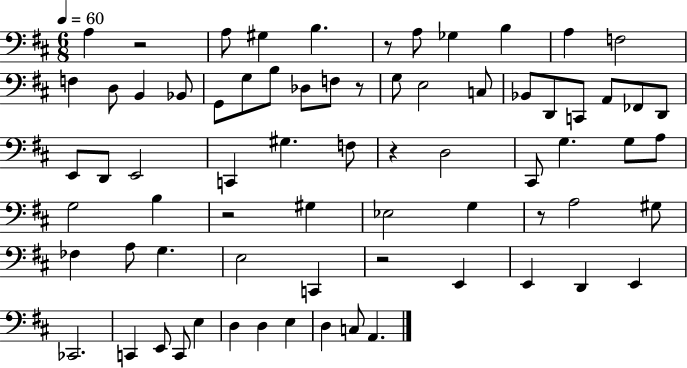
{
  \clef bass
  \numericTimeSignature
  \time 6/8
  \key d \major
  \tempo 4 = 60
  a4 r2 | a8 gis4 b4. | r8 a8 ges4 b4 | a4 f2 | \break f4 d8 b,4 bes,8 | g,8 g8 b8 des8 f8 r8 | g8 e2 c8 | bes,8 d,8 c,8 a,8 fes,8 d,8 | \break e,8 d,8 e,2 | c,4 gis4. f8 | r4 d2 | cis,8 g4. g8 a8 | \break g2 b4 | r2 gis4 | ees2 g4 | r8 a2 gis8 | \break fes4 a8 g4. | e2 c,4 | r2 e,4 | e,4 d,4 e,4 | \break ces,2. | c,4 e,8 c,8 e4 | d4 d4 e4 | d4 c8 a,4. | \break \bar "|."
}